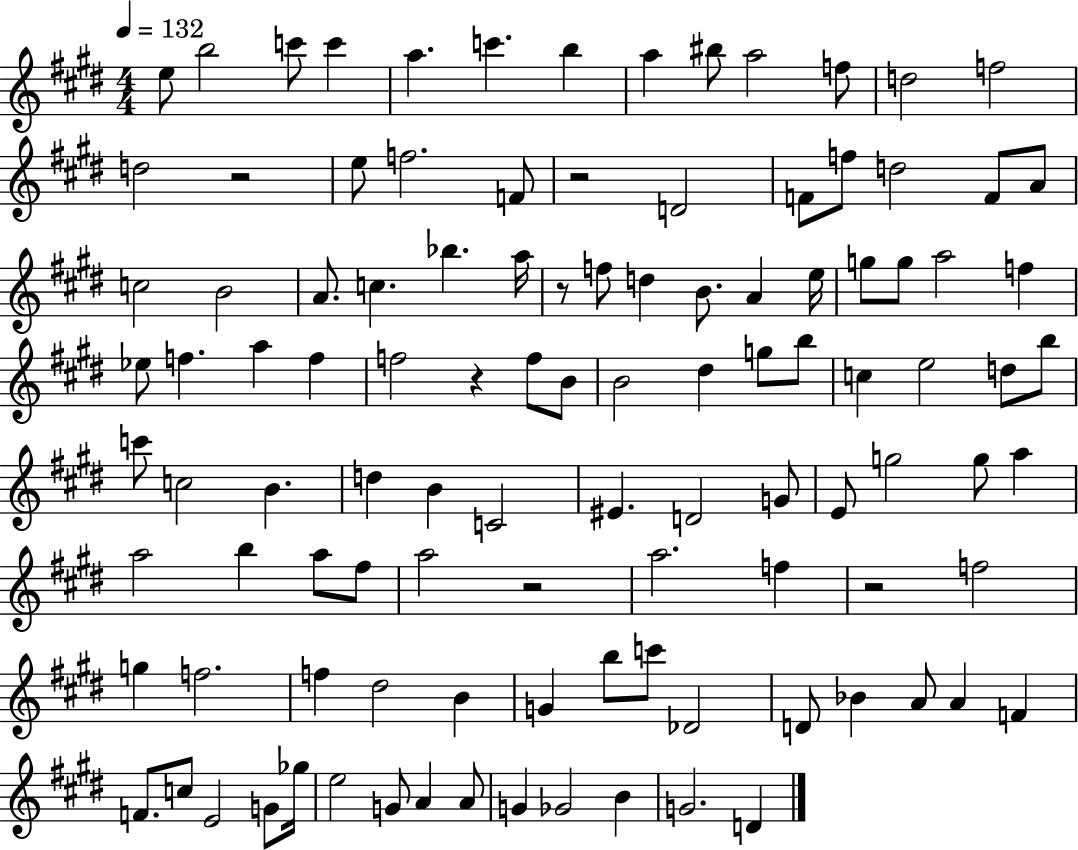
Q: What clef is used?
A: treble